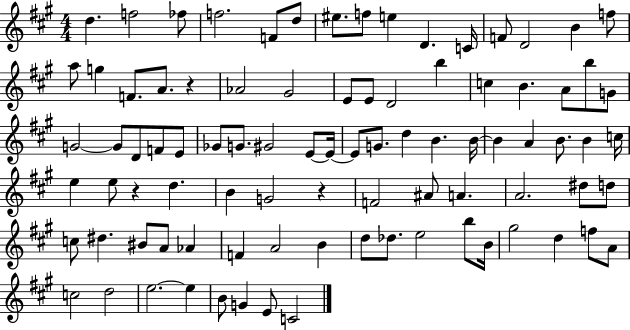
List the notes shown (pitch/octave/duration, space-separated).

D5/q. F5/h Fb5/e F5/h. F4/e D5/e E#5/e. F5/e E5/q D4/q. C4/s F4/e D4/h B4/q F5/e A5/e G5/q F4/e. A4/e. R/q Ab4/h G#4/h E4/e E4/e D4/h B5/q C5/q B4/q. A4/e B5/e G4/e G4/h G4/e D4/e F4/e E4/e Gb4/e G4/e. G#4/h E4/e E4/s E4/e G4/e. D5/q B4/q. B4/s B4/q A4/q B4/e. B4/q C5/s E5/q E5/e R/q D5/q. B4/q G4/h R/q F4/h A#4/e A4/q. A4/h. D#5/e D5/e C5/e D#5/q. B#4/e A4/e Ab4/q F4/q A4/h B4/q D5/e Db5/e. E5/h B5/e B4/s G#5/h D5/q F5/e A4/e C5/h D5/h E5/h. E5/q B4/e G4/q E4/e C4/h